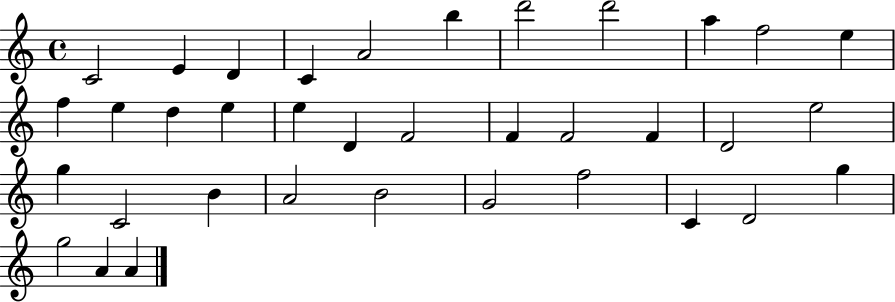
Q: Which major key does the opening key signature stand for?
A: C major